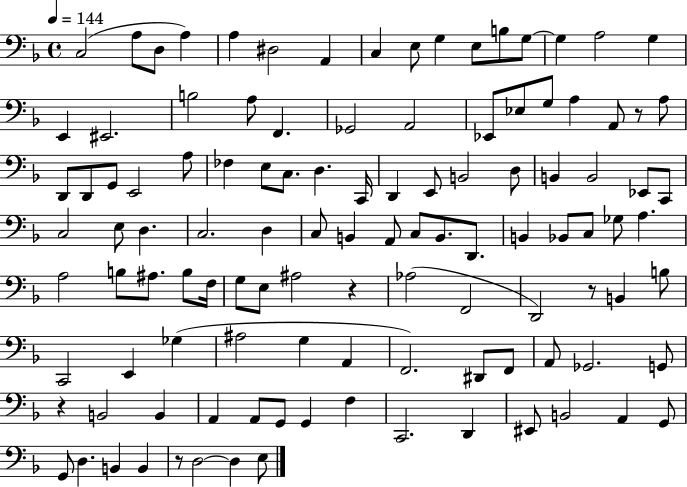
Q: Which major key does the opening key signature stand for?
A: F major